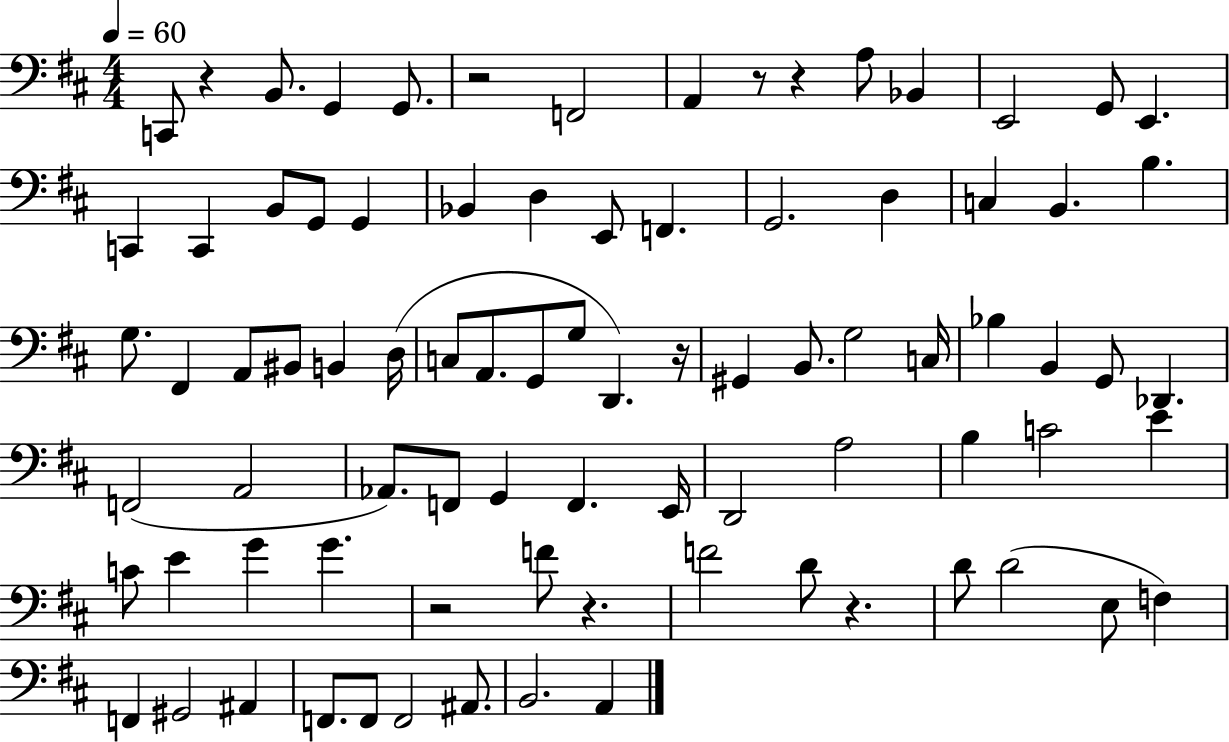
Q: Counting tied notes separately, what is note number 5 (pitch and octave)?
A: F2